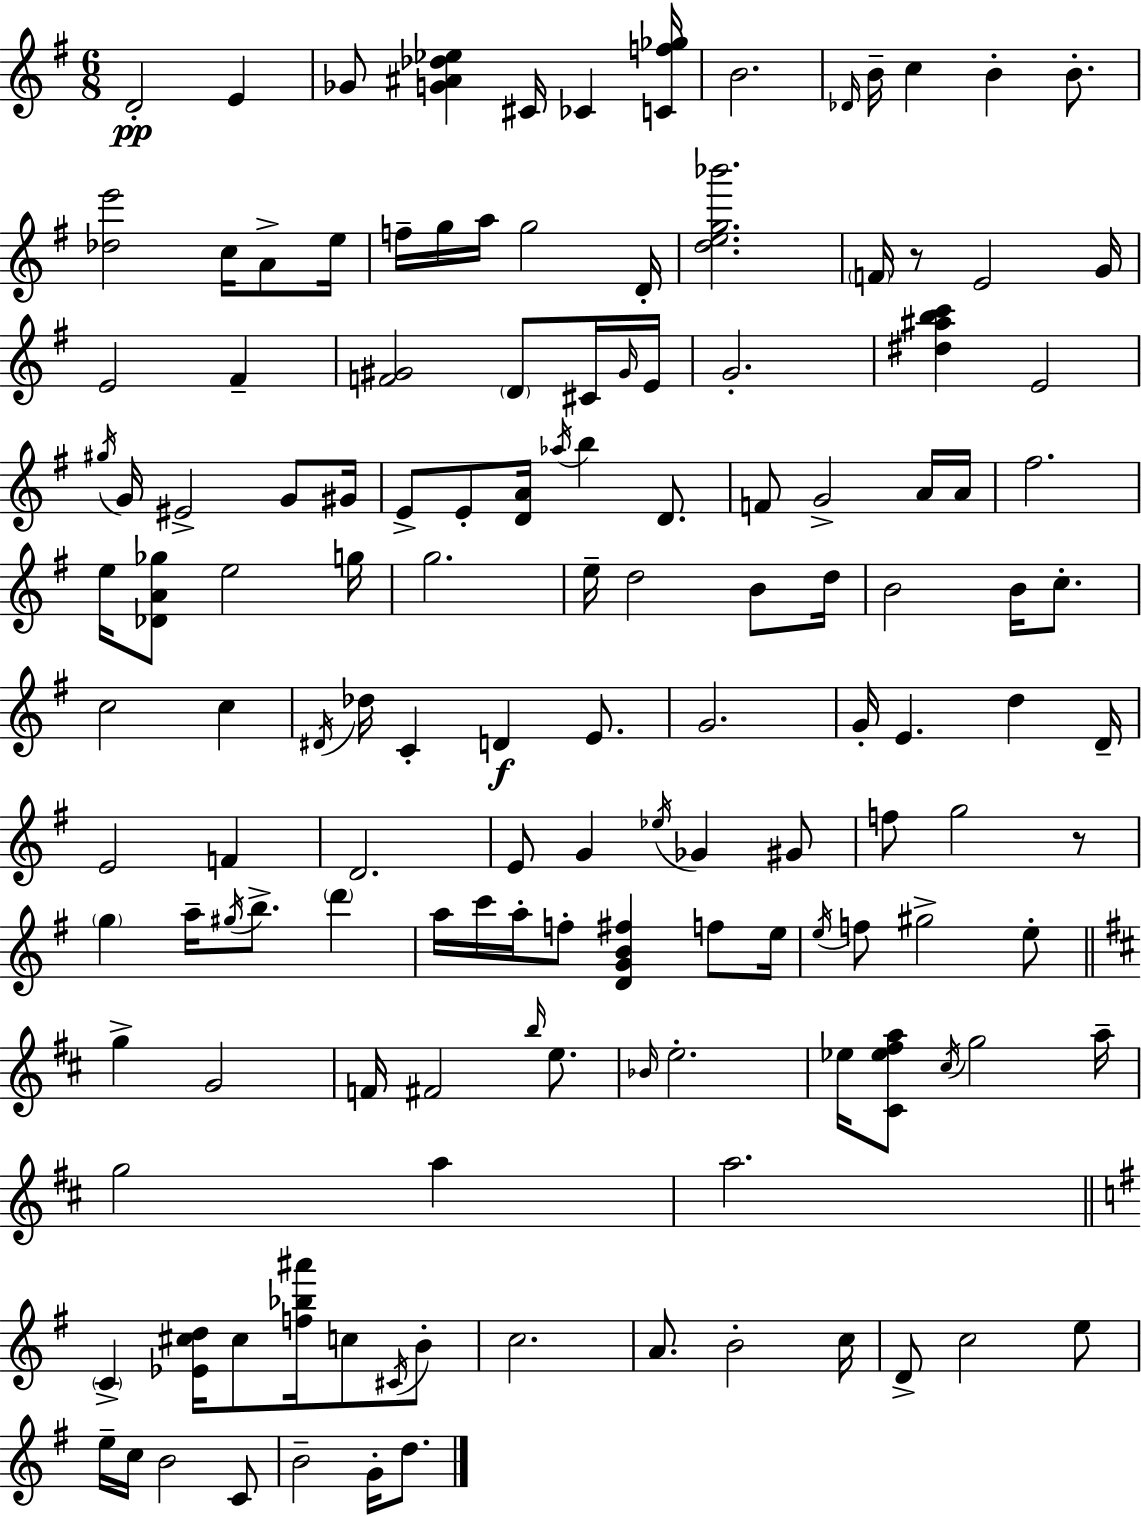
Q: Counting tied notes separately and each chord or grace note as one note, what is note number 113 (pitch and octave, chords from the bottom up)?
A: C#5